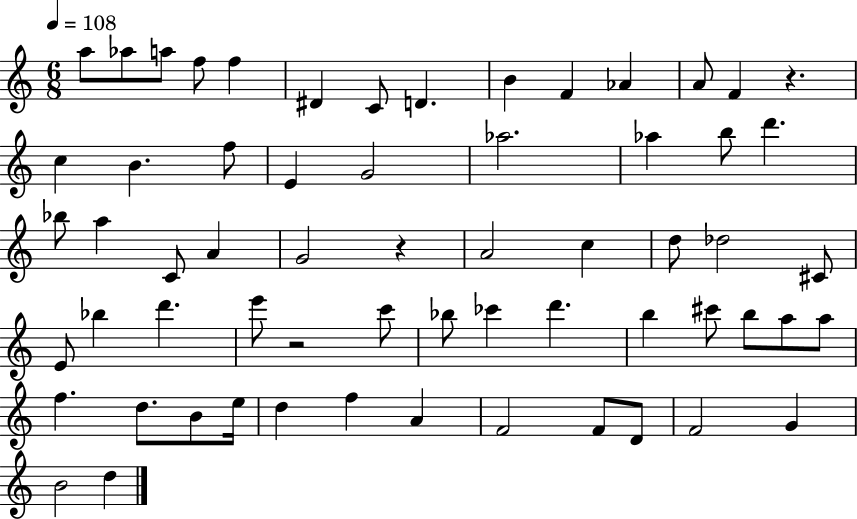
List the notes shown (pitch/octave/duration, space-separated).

A5/e Ab5/e A5/e F5/e F5/q D#4/q C4/e D4/q. B4/q F4/q Ab4/q A4/e F4/q R/q. C5/q B4/q. F5/e E4/q G4/h Ab5/h. Ab5/q B5/e D6/q. Bb5/e A5/q C4/e A4/q G4/h R/q A4/h C5/q D5/e Db5/h C#4/e E4/e Bb5/q D6/q. E6/e R/h C6/e Bb5/e Cb6/q D6/q. B5/q C#6/e B5/e A5/e A5/e F5/q. D5/e. B4/e E5/s D5/q F5/q A4/q F4/h F4/e D4/e F4/h G4/q B4/h D5/q